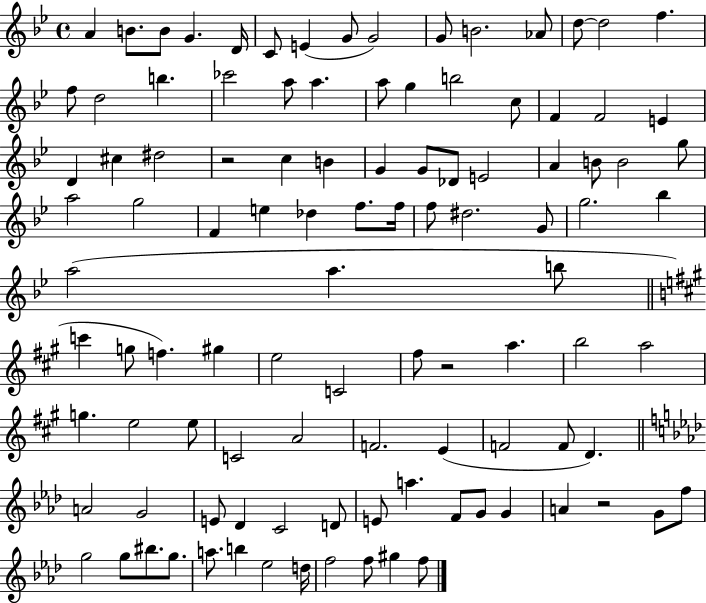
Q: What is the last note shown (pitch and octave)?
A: F5